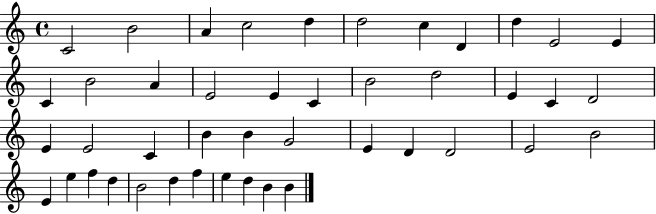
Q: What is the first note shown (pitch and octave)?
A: C4